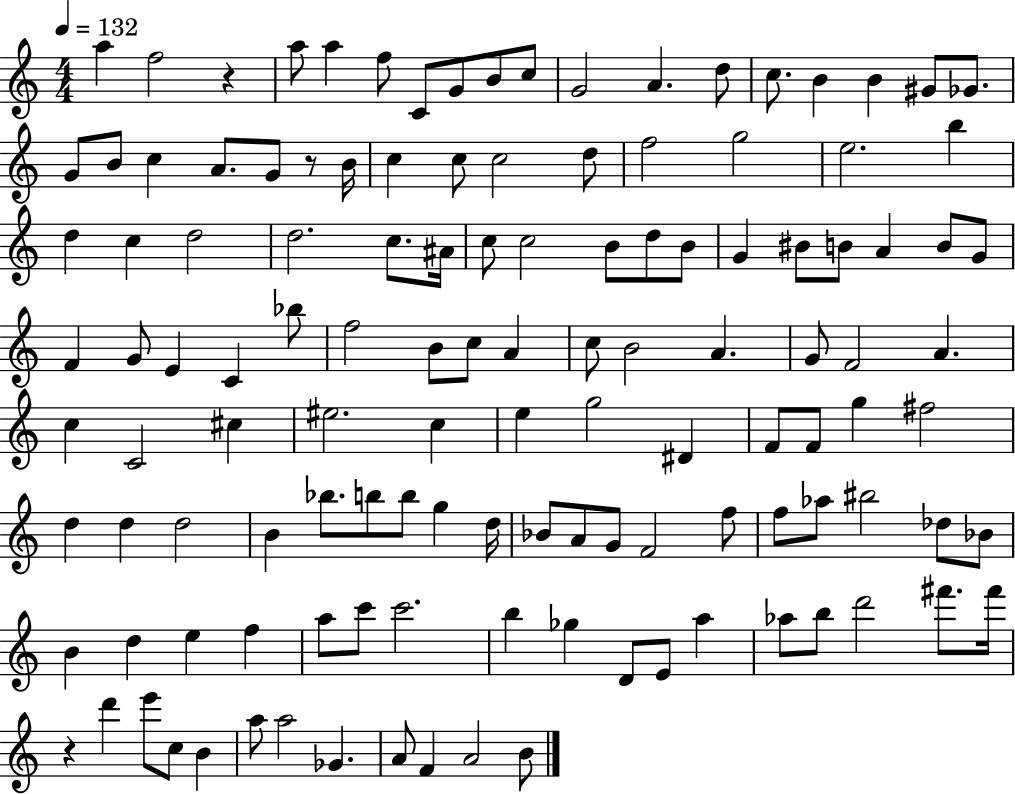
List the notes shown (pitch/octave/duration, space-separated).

A5/q F5/h R/q A5/e A5/q F5/e C4/e G4/e B4/e C5/e G4/h A4/q. D5/e C5/e. B4/q B4/q G#4/e Gb4/e. G4/e B4/e C5/q A4/e. G4/e R/e B4/s C5/q C5/e C5/h D5/e F5/h G5/h E5/h. B5/q D5/q C5/q D5/h D5/h. C5/e. A#4/s C5/e C5/h B4/e D5/e B4/e G4/q B#4/e B4/e A4/q B4/e G4/e F4/q G4/e E4/q C4/q Bb5/e F5/h B4/e C5/e A4/q C5/e B4/h A4/q. G4/e F4/h A4/q. C5/q C4/h C#5/q E#5/h. C5/q E5/q G5/h D#4/q F4/e F4/e G5/q F#5/h D5/q D5/q D5/h B4/q Bb5/e. B5/e B5/e G5/q D5/s Bb4/e A4/e G4/e F4/h F5/e F5/e Ab5/e B#5/h Db5/e Bb4/e B4/q D5/q E5/q F5/q A5/e C6/e C6/h. B5/q Gb5/q D4/e E4/e A5/q Ab5/e B5/e D6/h F#6/e. F#6/s R/q D6/q E6/e C5/e B4/q A5/e A5/h Gb4/q. A4/e F4/q A4/h B4/e